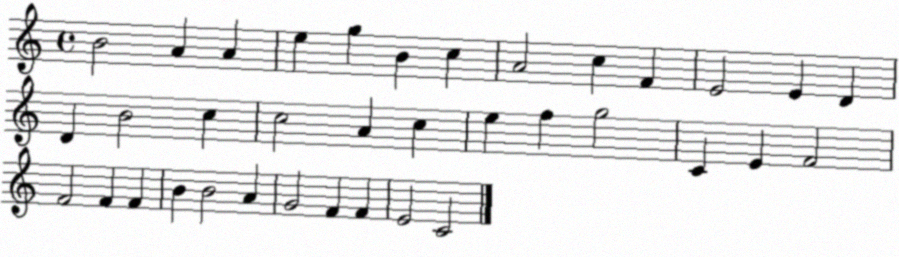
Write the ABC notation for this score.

X:1
T:
M:C
L:1/8
K:C
B4 A2 A2 | e2 g2 B2 c2 | A4 c2 F2 | E4 E2 D2 |
D2 B4 c2 | c4 A2 c2 | e2 f2 g4 | C2 E2 F4 |
F4 F2 F2 | B2 B4 A2 | G4 F2 F2 | E4 C4 |]